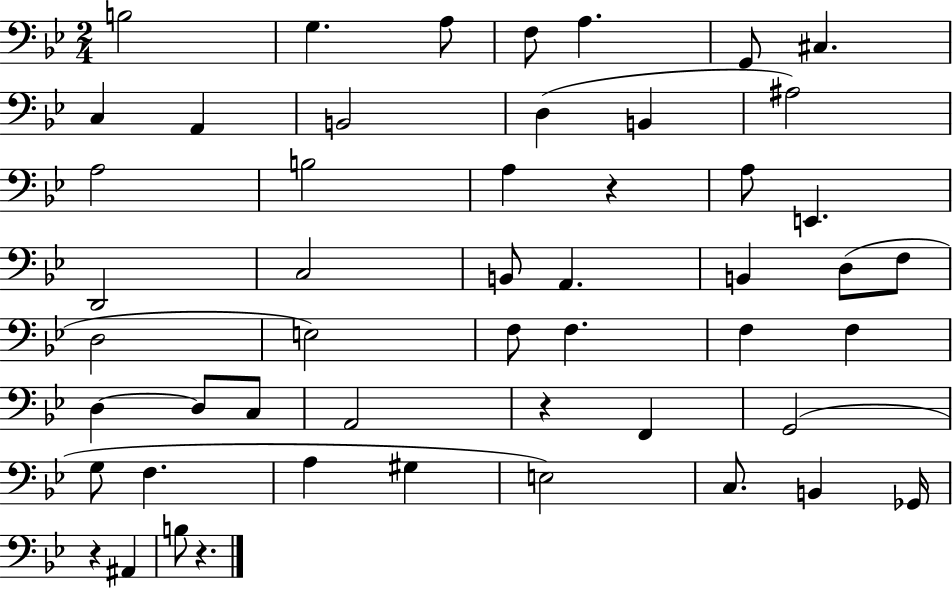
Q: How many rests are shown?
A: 4